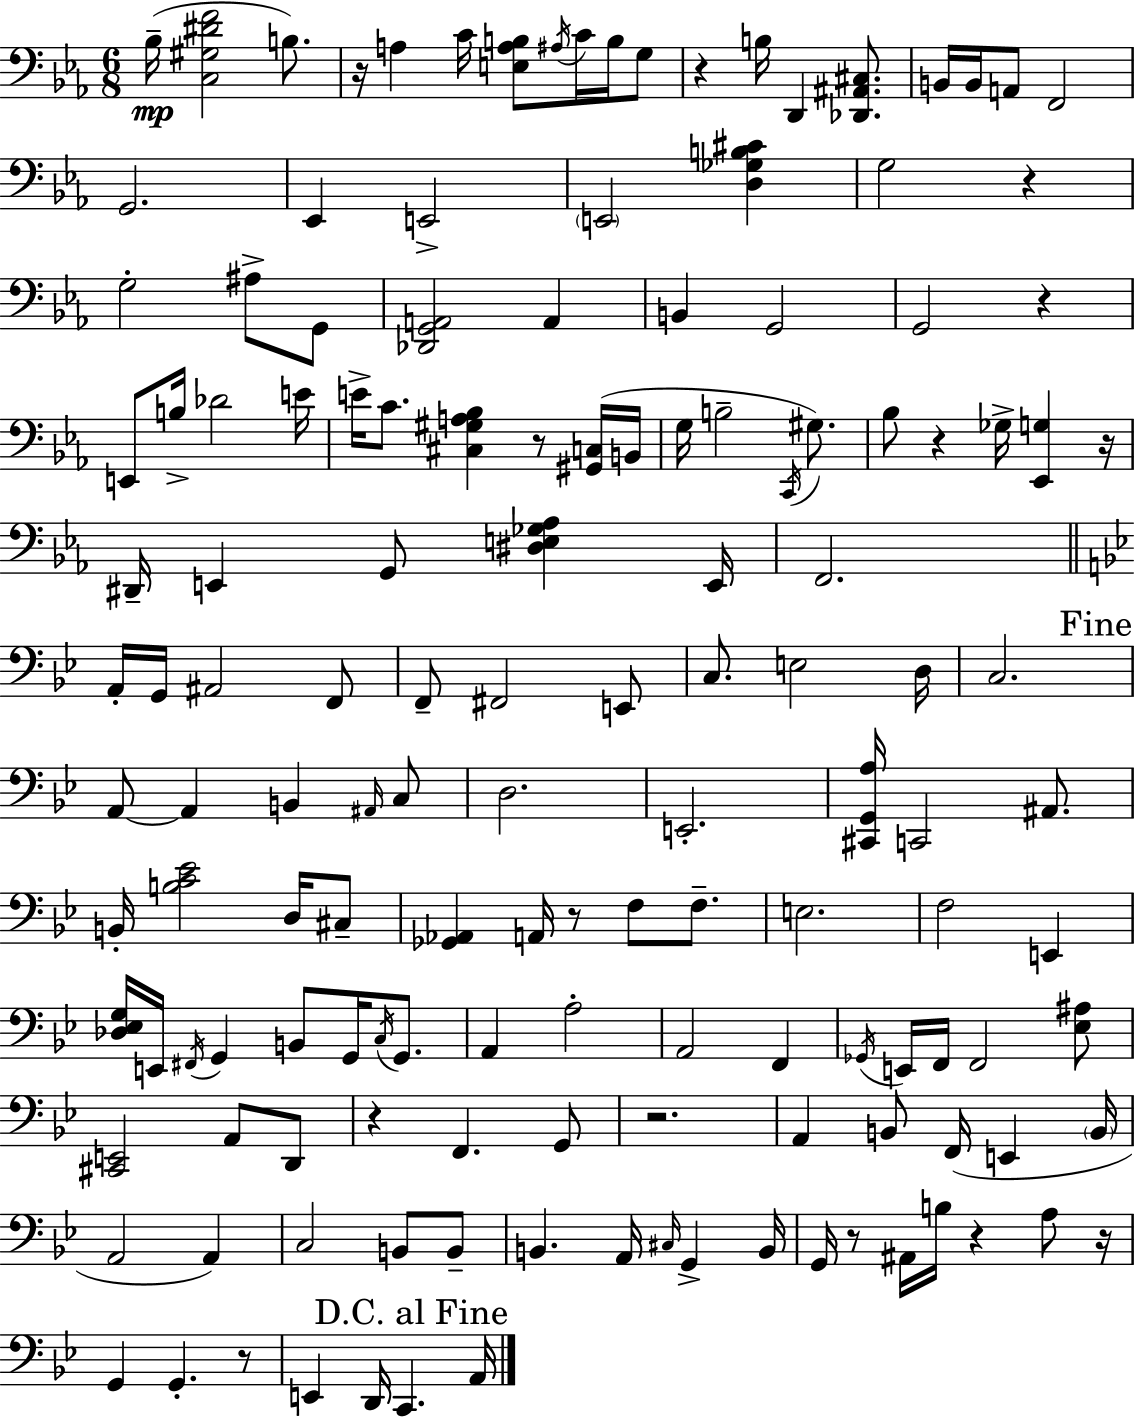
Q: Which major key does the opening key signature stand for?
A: Eb major